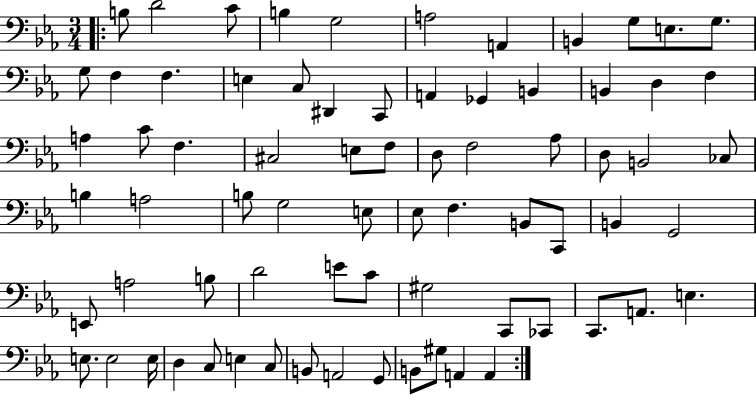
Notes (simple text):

B3/e D4/h C4/e B3/q G3/h A3/h A2/q B2/q G3/e E3/e. G3/e. G3/e F3/q F3/q. E3/q C3/e D#2/q C2/e A2/q Gb2/q B2/q B2/q D3/q F3/q A3/q C4/e F3/q. C#3/h E3/e F3/e D3/e F3/h Ab3/e D3/e B2/h Cb3/e B3/q A3/h B3/e G3/h E3/e Eb3/e F3/q. B2/e C2/e B2/q G2/h E2/e A3/h B3/e D4/h E4/e C4/e G#3/h C2/e Cb2/e C2/e. A2/e. E3/q. E3/e. E3/h E3/s D3/q C3/e E3/q C3/e B2/e A2/h G2/e B2/e G#3/e A2/q A2/q